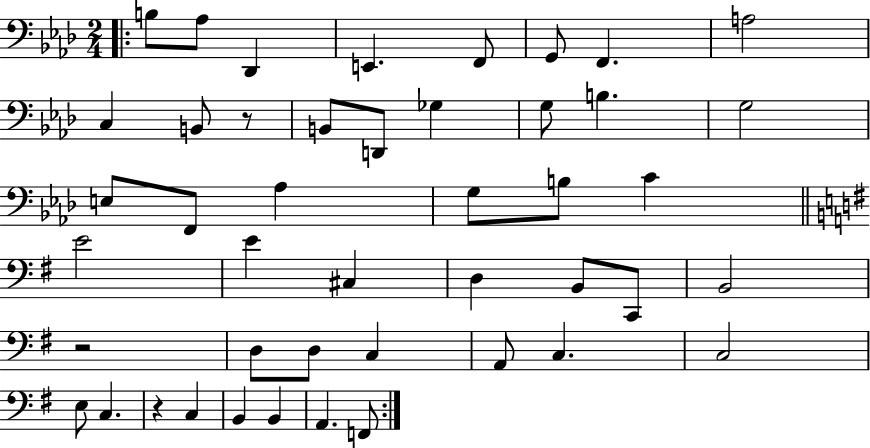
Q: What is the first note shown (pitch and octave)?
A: B3